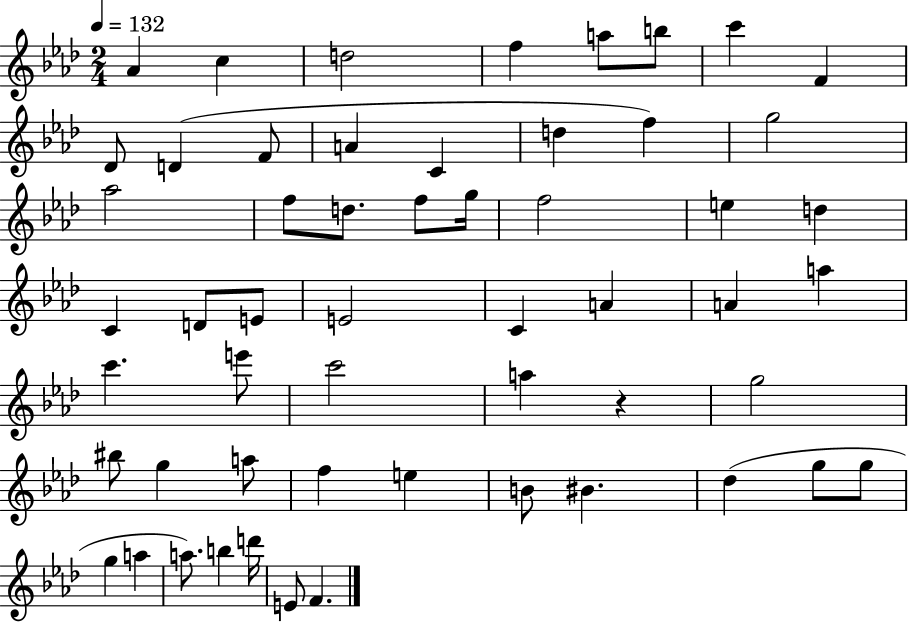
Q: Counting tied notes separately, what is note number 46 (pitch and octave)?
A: G5